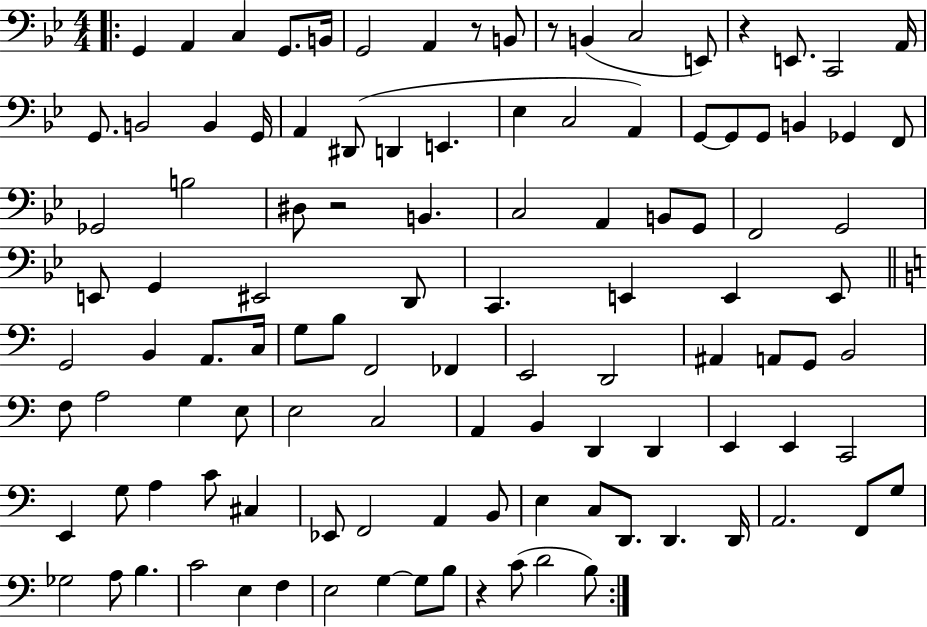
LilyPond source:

{
  \clef bass
  \numericTimeSignature
  \time 4/4
  \key bes \major
  \repeat volta 2 { \bar ".|:" g,4 a,4 c4 g,8. b,16 | g,2 a,4 r8 b,8 | r8 b,4( c2 e,8) | r4 e,8. c,2 a,16 | \break g,8. b,2 b,4 g,16 | a,4 dis,8( d,4 e,4. | ees4 c2 a,4) | g,8~ g,8 g,8 b,4 ges,4 f,8 | \break ges,2 b2 | dis8 r2 b,4. | c2 a,4 b,8 g,8 | f,2 g,2 | \break e,8 g,4 eis,2 d,8 | c,4. e,4 e,4 e,8 | \bar "||" \break \key c \major g,2 b,4 a,8. c16 | g8 b8 f,2 fes,4 | e,2 d,2 | ais,4 a,8 g,8 b,2 | \break f8 a2 g4 e8 | e2 c2 | a,4 b,4 d,4 d,4 | e,4 e,4 c,2 | \break e,4 g8 a4 c'8 cis4 | ees,8 f,2 a,4 b,8 | e4 c8 d,8. d,4. d,16 | a,2. f,8 g8 | \break ges2 a8 b4. | c'2 e4 f4 | e2 g4~ g8 b8 | r4 c'8( d'2 b8) | \break }
}